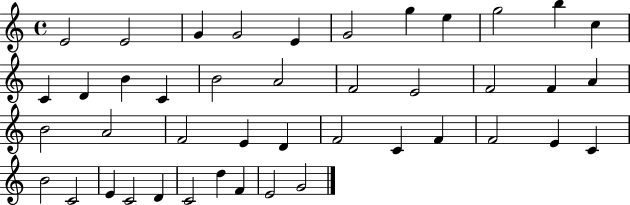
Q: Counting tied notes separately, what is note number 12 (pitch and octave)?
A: C4